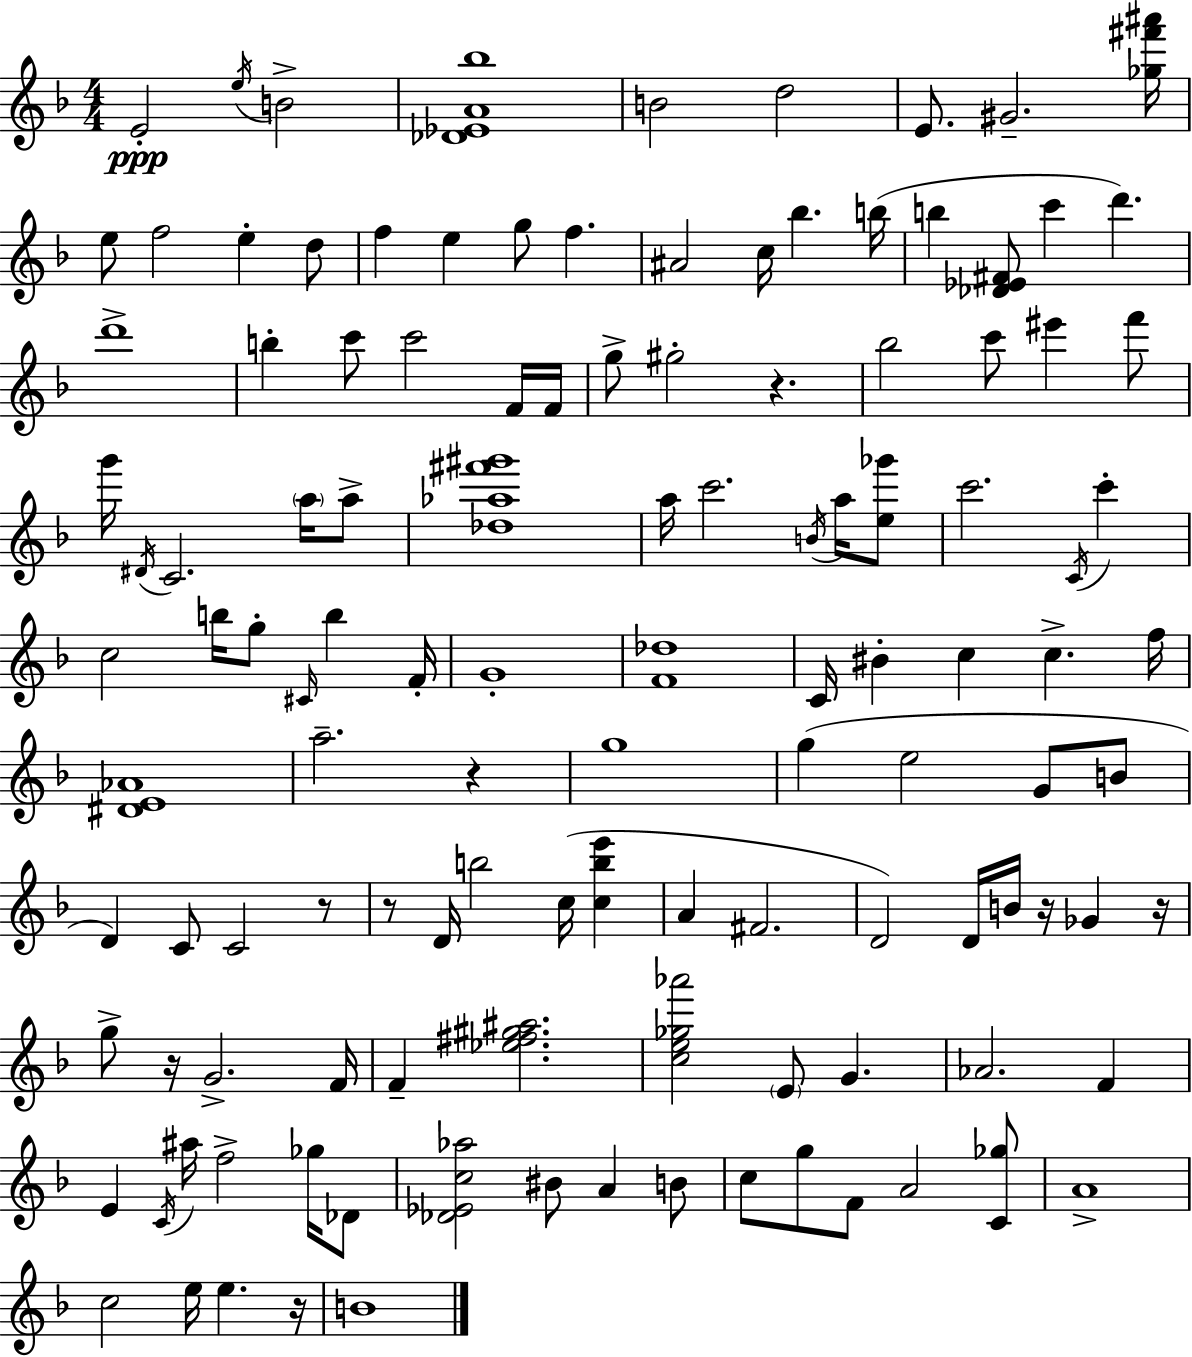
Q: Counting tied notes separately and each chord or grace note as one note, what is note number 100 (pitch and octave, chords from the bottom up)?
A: Db4